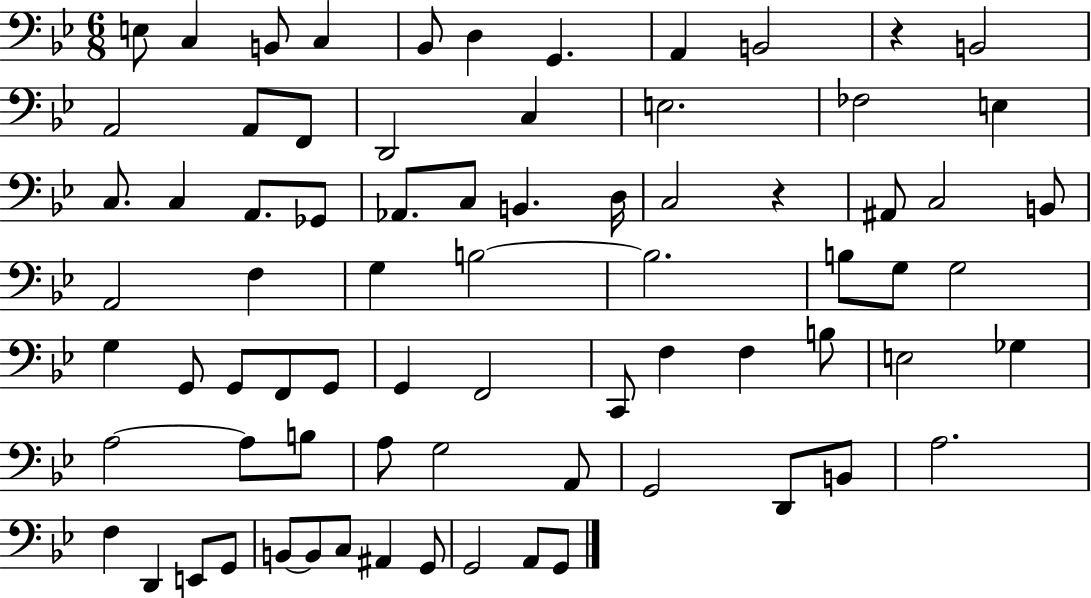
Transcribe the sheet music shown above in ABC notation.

X:1
T:
M:6/8
L:1/8
K:Bb clef=bass
=E, C,2 =B,, C,2 | B,, D,2 G,,3 | A,,2 =B,,4 | z2 =B,,4 |
A,,4 A,, F,, | D,,4 C,2 | =E,6 | _F,4 =E,2 |
C,3/2 C,2 A,,3/2 _G,, | _A,,3/2 C, =B,,3 D,/2 | C,4 z2 | ^A,, C,4 =B,, |
A,,4 F,2 | G,2 =B,4- | =B,6 | =B, G, G,4 |
G,2 G,, G,, F,, G,, | G,,2 F,,4 | C,, F,2 F,2 =B, | =E,4 _G,2 |
A,4- A, =B, | A, G,4 A,, | G,,4 D,, =B,, | A,6 |
F,2 D,,2 =E,, G,, | =B,,- =B,, C, ^A,,2 G,, | G,,4 A,, G,, |]